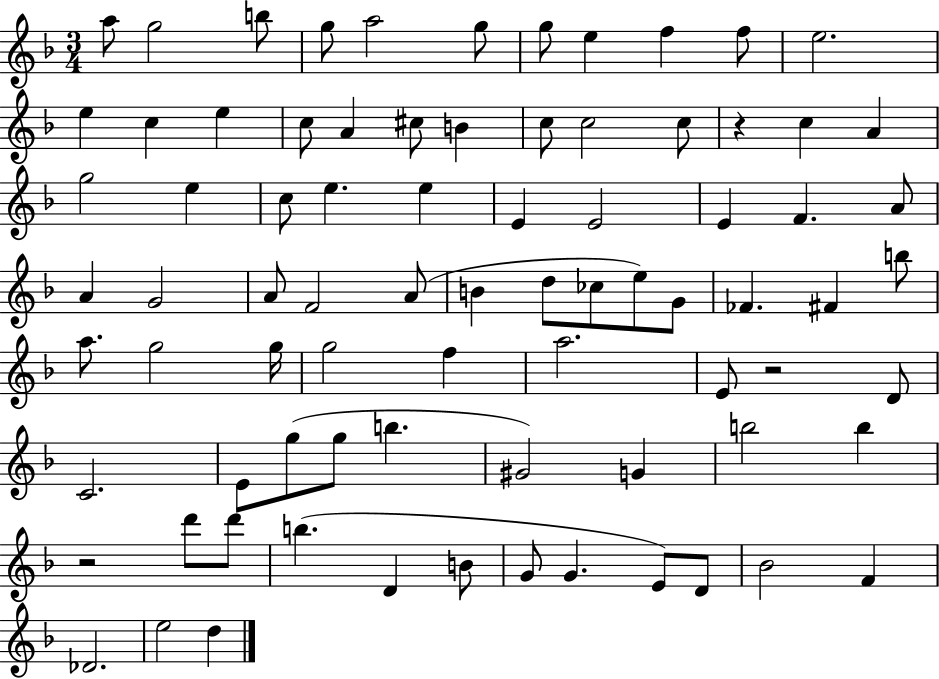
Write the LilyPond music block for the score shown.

{
  \clef treble
  \numericTimeSignature
  \time 3/4
  \key f \major
  a''8 g''2 b''8 | g''8 a''2 g''8 | g''8 e''4 f''4 f''8 | e''2. | \break e''4 c''4 e''4 | c''8 a'4 cis''8 b'4 | c''8 c''2 c''8 | r4 c''4 a'4 | \break g''2 e''4 | c''8 e''4. e''4 | e'4 e'2 | e'4 f'4. a'8 | \break a'4 g'2 | a'8 f'2 a'8( | b'4 d''8 ces''8 e''8) g'8 | fes'4. fis'4 b''8 | \break a''8. g''2 g''16 | g''2 f''4 | a''2. | e'8 r2 d'8 | \break c'2. | e'8 g''8( g''8 b''4. | gis'2) g'4 | b''2 b''4 | \break r2 d'''8 d'''8 | b''4.( d'4 b'8 | g'8 g'4. e'8) d'8 | bes'2 f'4 | \break des'2. | e''2 d''4 | \bar "|."
}